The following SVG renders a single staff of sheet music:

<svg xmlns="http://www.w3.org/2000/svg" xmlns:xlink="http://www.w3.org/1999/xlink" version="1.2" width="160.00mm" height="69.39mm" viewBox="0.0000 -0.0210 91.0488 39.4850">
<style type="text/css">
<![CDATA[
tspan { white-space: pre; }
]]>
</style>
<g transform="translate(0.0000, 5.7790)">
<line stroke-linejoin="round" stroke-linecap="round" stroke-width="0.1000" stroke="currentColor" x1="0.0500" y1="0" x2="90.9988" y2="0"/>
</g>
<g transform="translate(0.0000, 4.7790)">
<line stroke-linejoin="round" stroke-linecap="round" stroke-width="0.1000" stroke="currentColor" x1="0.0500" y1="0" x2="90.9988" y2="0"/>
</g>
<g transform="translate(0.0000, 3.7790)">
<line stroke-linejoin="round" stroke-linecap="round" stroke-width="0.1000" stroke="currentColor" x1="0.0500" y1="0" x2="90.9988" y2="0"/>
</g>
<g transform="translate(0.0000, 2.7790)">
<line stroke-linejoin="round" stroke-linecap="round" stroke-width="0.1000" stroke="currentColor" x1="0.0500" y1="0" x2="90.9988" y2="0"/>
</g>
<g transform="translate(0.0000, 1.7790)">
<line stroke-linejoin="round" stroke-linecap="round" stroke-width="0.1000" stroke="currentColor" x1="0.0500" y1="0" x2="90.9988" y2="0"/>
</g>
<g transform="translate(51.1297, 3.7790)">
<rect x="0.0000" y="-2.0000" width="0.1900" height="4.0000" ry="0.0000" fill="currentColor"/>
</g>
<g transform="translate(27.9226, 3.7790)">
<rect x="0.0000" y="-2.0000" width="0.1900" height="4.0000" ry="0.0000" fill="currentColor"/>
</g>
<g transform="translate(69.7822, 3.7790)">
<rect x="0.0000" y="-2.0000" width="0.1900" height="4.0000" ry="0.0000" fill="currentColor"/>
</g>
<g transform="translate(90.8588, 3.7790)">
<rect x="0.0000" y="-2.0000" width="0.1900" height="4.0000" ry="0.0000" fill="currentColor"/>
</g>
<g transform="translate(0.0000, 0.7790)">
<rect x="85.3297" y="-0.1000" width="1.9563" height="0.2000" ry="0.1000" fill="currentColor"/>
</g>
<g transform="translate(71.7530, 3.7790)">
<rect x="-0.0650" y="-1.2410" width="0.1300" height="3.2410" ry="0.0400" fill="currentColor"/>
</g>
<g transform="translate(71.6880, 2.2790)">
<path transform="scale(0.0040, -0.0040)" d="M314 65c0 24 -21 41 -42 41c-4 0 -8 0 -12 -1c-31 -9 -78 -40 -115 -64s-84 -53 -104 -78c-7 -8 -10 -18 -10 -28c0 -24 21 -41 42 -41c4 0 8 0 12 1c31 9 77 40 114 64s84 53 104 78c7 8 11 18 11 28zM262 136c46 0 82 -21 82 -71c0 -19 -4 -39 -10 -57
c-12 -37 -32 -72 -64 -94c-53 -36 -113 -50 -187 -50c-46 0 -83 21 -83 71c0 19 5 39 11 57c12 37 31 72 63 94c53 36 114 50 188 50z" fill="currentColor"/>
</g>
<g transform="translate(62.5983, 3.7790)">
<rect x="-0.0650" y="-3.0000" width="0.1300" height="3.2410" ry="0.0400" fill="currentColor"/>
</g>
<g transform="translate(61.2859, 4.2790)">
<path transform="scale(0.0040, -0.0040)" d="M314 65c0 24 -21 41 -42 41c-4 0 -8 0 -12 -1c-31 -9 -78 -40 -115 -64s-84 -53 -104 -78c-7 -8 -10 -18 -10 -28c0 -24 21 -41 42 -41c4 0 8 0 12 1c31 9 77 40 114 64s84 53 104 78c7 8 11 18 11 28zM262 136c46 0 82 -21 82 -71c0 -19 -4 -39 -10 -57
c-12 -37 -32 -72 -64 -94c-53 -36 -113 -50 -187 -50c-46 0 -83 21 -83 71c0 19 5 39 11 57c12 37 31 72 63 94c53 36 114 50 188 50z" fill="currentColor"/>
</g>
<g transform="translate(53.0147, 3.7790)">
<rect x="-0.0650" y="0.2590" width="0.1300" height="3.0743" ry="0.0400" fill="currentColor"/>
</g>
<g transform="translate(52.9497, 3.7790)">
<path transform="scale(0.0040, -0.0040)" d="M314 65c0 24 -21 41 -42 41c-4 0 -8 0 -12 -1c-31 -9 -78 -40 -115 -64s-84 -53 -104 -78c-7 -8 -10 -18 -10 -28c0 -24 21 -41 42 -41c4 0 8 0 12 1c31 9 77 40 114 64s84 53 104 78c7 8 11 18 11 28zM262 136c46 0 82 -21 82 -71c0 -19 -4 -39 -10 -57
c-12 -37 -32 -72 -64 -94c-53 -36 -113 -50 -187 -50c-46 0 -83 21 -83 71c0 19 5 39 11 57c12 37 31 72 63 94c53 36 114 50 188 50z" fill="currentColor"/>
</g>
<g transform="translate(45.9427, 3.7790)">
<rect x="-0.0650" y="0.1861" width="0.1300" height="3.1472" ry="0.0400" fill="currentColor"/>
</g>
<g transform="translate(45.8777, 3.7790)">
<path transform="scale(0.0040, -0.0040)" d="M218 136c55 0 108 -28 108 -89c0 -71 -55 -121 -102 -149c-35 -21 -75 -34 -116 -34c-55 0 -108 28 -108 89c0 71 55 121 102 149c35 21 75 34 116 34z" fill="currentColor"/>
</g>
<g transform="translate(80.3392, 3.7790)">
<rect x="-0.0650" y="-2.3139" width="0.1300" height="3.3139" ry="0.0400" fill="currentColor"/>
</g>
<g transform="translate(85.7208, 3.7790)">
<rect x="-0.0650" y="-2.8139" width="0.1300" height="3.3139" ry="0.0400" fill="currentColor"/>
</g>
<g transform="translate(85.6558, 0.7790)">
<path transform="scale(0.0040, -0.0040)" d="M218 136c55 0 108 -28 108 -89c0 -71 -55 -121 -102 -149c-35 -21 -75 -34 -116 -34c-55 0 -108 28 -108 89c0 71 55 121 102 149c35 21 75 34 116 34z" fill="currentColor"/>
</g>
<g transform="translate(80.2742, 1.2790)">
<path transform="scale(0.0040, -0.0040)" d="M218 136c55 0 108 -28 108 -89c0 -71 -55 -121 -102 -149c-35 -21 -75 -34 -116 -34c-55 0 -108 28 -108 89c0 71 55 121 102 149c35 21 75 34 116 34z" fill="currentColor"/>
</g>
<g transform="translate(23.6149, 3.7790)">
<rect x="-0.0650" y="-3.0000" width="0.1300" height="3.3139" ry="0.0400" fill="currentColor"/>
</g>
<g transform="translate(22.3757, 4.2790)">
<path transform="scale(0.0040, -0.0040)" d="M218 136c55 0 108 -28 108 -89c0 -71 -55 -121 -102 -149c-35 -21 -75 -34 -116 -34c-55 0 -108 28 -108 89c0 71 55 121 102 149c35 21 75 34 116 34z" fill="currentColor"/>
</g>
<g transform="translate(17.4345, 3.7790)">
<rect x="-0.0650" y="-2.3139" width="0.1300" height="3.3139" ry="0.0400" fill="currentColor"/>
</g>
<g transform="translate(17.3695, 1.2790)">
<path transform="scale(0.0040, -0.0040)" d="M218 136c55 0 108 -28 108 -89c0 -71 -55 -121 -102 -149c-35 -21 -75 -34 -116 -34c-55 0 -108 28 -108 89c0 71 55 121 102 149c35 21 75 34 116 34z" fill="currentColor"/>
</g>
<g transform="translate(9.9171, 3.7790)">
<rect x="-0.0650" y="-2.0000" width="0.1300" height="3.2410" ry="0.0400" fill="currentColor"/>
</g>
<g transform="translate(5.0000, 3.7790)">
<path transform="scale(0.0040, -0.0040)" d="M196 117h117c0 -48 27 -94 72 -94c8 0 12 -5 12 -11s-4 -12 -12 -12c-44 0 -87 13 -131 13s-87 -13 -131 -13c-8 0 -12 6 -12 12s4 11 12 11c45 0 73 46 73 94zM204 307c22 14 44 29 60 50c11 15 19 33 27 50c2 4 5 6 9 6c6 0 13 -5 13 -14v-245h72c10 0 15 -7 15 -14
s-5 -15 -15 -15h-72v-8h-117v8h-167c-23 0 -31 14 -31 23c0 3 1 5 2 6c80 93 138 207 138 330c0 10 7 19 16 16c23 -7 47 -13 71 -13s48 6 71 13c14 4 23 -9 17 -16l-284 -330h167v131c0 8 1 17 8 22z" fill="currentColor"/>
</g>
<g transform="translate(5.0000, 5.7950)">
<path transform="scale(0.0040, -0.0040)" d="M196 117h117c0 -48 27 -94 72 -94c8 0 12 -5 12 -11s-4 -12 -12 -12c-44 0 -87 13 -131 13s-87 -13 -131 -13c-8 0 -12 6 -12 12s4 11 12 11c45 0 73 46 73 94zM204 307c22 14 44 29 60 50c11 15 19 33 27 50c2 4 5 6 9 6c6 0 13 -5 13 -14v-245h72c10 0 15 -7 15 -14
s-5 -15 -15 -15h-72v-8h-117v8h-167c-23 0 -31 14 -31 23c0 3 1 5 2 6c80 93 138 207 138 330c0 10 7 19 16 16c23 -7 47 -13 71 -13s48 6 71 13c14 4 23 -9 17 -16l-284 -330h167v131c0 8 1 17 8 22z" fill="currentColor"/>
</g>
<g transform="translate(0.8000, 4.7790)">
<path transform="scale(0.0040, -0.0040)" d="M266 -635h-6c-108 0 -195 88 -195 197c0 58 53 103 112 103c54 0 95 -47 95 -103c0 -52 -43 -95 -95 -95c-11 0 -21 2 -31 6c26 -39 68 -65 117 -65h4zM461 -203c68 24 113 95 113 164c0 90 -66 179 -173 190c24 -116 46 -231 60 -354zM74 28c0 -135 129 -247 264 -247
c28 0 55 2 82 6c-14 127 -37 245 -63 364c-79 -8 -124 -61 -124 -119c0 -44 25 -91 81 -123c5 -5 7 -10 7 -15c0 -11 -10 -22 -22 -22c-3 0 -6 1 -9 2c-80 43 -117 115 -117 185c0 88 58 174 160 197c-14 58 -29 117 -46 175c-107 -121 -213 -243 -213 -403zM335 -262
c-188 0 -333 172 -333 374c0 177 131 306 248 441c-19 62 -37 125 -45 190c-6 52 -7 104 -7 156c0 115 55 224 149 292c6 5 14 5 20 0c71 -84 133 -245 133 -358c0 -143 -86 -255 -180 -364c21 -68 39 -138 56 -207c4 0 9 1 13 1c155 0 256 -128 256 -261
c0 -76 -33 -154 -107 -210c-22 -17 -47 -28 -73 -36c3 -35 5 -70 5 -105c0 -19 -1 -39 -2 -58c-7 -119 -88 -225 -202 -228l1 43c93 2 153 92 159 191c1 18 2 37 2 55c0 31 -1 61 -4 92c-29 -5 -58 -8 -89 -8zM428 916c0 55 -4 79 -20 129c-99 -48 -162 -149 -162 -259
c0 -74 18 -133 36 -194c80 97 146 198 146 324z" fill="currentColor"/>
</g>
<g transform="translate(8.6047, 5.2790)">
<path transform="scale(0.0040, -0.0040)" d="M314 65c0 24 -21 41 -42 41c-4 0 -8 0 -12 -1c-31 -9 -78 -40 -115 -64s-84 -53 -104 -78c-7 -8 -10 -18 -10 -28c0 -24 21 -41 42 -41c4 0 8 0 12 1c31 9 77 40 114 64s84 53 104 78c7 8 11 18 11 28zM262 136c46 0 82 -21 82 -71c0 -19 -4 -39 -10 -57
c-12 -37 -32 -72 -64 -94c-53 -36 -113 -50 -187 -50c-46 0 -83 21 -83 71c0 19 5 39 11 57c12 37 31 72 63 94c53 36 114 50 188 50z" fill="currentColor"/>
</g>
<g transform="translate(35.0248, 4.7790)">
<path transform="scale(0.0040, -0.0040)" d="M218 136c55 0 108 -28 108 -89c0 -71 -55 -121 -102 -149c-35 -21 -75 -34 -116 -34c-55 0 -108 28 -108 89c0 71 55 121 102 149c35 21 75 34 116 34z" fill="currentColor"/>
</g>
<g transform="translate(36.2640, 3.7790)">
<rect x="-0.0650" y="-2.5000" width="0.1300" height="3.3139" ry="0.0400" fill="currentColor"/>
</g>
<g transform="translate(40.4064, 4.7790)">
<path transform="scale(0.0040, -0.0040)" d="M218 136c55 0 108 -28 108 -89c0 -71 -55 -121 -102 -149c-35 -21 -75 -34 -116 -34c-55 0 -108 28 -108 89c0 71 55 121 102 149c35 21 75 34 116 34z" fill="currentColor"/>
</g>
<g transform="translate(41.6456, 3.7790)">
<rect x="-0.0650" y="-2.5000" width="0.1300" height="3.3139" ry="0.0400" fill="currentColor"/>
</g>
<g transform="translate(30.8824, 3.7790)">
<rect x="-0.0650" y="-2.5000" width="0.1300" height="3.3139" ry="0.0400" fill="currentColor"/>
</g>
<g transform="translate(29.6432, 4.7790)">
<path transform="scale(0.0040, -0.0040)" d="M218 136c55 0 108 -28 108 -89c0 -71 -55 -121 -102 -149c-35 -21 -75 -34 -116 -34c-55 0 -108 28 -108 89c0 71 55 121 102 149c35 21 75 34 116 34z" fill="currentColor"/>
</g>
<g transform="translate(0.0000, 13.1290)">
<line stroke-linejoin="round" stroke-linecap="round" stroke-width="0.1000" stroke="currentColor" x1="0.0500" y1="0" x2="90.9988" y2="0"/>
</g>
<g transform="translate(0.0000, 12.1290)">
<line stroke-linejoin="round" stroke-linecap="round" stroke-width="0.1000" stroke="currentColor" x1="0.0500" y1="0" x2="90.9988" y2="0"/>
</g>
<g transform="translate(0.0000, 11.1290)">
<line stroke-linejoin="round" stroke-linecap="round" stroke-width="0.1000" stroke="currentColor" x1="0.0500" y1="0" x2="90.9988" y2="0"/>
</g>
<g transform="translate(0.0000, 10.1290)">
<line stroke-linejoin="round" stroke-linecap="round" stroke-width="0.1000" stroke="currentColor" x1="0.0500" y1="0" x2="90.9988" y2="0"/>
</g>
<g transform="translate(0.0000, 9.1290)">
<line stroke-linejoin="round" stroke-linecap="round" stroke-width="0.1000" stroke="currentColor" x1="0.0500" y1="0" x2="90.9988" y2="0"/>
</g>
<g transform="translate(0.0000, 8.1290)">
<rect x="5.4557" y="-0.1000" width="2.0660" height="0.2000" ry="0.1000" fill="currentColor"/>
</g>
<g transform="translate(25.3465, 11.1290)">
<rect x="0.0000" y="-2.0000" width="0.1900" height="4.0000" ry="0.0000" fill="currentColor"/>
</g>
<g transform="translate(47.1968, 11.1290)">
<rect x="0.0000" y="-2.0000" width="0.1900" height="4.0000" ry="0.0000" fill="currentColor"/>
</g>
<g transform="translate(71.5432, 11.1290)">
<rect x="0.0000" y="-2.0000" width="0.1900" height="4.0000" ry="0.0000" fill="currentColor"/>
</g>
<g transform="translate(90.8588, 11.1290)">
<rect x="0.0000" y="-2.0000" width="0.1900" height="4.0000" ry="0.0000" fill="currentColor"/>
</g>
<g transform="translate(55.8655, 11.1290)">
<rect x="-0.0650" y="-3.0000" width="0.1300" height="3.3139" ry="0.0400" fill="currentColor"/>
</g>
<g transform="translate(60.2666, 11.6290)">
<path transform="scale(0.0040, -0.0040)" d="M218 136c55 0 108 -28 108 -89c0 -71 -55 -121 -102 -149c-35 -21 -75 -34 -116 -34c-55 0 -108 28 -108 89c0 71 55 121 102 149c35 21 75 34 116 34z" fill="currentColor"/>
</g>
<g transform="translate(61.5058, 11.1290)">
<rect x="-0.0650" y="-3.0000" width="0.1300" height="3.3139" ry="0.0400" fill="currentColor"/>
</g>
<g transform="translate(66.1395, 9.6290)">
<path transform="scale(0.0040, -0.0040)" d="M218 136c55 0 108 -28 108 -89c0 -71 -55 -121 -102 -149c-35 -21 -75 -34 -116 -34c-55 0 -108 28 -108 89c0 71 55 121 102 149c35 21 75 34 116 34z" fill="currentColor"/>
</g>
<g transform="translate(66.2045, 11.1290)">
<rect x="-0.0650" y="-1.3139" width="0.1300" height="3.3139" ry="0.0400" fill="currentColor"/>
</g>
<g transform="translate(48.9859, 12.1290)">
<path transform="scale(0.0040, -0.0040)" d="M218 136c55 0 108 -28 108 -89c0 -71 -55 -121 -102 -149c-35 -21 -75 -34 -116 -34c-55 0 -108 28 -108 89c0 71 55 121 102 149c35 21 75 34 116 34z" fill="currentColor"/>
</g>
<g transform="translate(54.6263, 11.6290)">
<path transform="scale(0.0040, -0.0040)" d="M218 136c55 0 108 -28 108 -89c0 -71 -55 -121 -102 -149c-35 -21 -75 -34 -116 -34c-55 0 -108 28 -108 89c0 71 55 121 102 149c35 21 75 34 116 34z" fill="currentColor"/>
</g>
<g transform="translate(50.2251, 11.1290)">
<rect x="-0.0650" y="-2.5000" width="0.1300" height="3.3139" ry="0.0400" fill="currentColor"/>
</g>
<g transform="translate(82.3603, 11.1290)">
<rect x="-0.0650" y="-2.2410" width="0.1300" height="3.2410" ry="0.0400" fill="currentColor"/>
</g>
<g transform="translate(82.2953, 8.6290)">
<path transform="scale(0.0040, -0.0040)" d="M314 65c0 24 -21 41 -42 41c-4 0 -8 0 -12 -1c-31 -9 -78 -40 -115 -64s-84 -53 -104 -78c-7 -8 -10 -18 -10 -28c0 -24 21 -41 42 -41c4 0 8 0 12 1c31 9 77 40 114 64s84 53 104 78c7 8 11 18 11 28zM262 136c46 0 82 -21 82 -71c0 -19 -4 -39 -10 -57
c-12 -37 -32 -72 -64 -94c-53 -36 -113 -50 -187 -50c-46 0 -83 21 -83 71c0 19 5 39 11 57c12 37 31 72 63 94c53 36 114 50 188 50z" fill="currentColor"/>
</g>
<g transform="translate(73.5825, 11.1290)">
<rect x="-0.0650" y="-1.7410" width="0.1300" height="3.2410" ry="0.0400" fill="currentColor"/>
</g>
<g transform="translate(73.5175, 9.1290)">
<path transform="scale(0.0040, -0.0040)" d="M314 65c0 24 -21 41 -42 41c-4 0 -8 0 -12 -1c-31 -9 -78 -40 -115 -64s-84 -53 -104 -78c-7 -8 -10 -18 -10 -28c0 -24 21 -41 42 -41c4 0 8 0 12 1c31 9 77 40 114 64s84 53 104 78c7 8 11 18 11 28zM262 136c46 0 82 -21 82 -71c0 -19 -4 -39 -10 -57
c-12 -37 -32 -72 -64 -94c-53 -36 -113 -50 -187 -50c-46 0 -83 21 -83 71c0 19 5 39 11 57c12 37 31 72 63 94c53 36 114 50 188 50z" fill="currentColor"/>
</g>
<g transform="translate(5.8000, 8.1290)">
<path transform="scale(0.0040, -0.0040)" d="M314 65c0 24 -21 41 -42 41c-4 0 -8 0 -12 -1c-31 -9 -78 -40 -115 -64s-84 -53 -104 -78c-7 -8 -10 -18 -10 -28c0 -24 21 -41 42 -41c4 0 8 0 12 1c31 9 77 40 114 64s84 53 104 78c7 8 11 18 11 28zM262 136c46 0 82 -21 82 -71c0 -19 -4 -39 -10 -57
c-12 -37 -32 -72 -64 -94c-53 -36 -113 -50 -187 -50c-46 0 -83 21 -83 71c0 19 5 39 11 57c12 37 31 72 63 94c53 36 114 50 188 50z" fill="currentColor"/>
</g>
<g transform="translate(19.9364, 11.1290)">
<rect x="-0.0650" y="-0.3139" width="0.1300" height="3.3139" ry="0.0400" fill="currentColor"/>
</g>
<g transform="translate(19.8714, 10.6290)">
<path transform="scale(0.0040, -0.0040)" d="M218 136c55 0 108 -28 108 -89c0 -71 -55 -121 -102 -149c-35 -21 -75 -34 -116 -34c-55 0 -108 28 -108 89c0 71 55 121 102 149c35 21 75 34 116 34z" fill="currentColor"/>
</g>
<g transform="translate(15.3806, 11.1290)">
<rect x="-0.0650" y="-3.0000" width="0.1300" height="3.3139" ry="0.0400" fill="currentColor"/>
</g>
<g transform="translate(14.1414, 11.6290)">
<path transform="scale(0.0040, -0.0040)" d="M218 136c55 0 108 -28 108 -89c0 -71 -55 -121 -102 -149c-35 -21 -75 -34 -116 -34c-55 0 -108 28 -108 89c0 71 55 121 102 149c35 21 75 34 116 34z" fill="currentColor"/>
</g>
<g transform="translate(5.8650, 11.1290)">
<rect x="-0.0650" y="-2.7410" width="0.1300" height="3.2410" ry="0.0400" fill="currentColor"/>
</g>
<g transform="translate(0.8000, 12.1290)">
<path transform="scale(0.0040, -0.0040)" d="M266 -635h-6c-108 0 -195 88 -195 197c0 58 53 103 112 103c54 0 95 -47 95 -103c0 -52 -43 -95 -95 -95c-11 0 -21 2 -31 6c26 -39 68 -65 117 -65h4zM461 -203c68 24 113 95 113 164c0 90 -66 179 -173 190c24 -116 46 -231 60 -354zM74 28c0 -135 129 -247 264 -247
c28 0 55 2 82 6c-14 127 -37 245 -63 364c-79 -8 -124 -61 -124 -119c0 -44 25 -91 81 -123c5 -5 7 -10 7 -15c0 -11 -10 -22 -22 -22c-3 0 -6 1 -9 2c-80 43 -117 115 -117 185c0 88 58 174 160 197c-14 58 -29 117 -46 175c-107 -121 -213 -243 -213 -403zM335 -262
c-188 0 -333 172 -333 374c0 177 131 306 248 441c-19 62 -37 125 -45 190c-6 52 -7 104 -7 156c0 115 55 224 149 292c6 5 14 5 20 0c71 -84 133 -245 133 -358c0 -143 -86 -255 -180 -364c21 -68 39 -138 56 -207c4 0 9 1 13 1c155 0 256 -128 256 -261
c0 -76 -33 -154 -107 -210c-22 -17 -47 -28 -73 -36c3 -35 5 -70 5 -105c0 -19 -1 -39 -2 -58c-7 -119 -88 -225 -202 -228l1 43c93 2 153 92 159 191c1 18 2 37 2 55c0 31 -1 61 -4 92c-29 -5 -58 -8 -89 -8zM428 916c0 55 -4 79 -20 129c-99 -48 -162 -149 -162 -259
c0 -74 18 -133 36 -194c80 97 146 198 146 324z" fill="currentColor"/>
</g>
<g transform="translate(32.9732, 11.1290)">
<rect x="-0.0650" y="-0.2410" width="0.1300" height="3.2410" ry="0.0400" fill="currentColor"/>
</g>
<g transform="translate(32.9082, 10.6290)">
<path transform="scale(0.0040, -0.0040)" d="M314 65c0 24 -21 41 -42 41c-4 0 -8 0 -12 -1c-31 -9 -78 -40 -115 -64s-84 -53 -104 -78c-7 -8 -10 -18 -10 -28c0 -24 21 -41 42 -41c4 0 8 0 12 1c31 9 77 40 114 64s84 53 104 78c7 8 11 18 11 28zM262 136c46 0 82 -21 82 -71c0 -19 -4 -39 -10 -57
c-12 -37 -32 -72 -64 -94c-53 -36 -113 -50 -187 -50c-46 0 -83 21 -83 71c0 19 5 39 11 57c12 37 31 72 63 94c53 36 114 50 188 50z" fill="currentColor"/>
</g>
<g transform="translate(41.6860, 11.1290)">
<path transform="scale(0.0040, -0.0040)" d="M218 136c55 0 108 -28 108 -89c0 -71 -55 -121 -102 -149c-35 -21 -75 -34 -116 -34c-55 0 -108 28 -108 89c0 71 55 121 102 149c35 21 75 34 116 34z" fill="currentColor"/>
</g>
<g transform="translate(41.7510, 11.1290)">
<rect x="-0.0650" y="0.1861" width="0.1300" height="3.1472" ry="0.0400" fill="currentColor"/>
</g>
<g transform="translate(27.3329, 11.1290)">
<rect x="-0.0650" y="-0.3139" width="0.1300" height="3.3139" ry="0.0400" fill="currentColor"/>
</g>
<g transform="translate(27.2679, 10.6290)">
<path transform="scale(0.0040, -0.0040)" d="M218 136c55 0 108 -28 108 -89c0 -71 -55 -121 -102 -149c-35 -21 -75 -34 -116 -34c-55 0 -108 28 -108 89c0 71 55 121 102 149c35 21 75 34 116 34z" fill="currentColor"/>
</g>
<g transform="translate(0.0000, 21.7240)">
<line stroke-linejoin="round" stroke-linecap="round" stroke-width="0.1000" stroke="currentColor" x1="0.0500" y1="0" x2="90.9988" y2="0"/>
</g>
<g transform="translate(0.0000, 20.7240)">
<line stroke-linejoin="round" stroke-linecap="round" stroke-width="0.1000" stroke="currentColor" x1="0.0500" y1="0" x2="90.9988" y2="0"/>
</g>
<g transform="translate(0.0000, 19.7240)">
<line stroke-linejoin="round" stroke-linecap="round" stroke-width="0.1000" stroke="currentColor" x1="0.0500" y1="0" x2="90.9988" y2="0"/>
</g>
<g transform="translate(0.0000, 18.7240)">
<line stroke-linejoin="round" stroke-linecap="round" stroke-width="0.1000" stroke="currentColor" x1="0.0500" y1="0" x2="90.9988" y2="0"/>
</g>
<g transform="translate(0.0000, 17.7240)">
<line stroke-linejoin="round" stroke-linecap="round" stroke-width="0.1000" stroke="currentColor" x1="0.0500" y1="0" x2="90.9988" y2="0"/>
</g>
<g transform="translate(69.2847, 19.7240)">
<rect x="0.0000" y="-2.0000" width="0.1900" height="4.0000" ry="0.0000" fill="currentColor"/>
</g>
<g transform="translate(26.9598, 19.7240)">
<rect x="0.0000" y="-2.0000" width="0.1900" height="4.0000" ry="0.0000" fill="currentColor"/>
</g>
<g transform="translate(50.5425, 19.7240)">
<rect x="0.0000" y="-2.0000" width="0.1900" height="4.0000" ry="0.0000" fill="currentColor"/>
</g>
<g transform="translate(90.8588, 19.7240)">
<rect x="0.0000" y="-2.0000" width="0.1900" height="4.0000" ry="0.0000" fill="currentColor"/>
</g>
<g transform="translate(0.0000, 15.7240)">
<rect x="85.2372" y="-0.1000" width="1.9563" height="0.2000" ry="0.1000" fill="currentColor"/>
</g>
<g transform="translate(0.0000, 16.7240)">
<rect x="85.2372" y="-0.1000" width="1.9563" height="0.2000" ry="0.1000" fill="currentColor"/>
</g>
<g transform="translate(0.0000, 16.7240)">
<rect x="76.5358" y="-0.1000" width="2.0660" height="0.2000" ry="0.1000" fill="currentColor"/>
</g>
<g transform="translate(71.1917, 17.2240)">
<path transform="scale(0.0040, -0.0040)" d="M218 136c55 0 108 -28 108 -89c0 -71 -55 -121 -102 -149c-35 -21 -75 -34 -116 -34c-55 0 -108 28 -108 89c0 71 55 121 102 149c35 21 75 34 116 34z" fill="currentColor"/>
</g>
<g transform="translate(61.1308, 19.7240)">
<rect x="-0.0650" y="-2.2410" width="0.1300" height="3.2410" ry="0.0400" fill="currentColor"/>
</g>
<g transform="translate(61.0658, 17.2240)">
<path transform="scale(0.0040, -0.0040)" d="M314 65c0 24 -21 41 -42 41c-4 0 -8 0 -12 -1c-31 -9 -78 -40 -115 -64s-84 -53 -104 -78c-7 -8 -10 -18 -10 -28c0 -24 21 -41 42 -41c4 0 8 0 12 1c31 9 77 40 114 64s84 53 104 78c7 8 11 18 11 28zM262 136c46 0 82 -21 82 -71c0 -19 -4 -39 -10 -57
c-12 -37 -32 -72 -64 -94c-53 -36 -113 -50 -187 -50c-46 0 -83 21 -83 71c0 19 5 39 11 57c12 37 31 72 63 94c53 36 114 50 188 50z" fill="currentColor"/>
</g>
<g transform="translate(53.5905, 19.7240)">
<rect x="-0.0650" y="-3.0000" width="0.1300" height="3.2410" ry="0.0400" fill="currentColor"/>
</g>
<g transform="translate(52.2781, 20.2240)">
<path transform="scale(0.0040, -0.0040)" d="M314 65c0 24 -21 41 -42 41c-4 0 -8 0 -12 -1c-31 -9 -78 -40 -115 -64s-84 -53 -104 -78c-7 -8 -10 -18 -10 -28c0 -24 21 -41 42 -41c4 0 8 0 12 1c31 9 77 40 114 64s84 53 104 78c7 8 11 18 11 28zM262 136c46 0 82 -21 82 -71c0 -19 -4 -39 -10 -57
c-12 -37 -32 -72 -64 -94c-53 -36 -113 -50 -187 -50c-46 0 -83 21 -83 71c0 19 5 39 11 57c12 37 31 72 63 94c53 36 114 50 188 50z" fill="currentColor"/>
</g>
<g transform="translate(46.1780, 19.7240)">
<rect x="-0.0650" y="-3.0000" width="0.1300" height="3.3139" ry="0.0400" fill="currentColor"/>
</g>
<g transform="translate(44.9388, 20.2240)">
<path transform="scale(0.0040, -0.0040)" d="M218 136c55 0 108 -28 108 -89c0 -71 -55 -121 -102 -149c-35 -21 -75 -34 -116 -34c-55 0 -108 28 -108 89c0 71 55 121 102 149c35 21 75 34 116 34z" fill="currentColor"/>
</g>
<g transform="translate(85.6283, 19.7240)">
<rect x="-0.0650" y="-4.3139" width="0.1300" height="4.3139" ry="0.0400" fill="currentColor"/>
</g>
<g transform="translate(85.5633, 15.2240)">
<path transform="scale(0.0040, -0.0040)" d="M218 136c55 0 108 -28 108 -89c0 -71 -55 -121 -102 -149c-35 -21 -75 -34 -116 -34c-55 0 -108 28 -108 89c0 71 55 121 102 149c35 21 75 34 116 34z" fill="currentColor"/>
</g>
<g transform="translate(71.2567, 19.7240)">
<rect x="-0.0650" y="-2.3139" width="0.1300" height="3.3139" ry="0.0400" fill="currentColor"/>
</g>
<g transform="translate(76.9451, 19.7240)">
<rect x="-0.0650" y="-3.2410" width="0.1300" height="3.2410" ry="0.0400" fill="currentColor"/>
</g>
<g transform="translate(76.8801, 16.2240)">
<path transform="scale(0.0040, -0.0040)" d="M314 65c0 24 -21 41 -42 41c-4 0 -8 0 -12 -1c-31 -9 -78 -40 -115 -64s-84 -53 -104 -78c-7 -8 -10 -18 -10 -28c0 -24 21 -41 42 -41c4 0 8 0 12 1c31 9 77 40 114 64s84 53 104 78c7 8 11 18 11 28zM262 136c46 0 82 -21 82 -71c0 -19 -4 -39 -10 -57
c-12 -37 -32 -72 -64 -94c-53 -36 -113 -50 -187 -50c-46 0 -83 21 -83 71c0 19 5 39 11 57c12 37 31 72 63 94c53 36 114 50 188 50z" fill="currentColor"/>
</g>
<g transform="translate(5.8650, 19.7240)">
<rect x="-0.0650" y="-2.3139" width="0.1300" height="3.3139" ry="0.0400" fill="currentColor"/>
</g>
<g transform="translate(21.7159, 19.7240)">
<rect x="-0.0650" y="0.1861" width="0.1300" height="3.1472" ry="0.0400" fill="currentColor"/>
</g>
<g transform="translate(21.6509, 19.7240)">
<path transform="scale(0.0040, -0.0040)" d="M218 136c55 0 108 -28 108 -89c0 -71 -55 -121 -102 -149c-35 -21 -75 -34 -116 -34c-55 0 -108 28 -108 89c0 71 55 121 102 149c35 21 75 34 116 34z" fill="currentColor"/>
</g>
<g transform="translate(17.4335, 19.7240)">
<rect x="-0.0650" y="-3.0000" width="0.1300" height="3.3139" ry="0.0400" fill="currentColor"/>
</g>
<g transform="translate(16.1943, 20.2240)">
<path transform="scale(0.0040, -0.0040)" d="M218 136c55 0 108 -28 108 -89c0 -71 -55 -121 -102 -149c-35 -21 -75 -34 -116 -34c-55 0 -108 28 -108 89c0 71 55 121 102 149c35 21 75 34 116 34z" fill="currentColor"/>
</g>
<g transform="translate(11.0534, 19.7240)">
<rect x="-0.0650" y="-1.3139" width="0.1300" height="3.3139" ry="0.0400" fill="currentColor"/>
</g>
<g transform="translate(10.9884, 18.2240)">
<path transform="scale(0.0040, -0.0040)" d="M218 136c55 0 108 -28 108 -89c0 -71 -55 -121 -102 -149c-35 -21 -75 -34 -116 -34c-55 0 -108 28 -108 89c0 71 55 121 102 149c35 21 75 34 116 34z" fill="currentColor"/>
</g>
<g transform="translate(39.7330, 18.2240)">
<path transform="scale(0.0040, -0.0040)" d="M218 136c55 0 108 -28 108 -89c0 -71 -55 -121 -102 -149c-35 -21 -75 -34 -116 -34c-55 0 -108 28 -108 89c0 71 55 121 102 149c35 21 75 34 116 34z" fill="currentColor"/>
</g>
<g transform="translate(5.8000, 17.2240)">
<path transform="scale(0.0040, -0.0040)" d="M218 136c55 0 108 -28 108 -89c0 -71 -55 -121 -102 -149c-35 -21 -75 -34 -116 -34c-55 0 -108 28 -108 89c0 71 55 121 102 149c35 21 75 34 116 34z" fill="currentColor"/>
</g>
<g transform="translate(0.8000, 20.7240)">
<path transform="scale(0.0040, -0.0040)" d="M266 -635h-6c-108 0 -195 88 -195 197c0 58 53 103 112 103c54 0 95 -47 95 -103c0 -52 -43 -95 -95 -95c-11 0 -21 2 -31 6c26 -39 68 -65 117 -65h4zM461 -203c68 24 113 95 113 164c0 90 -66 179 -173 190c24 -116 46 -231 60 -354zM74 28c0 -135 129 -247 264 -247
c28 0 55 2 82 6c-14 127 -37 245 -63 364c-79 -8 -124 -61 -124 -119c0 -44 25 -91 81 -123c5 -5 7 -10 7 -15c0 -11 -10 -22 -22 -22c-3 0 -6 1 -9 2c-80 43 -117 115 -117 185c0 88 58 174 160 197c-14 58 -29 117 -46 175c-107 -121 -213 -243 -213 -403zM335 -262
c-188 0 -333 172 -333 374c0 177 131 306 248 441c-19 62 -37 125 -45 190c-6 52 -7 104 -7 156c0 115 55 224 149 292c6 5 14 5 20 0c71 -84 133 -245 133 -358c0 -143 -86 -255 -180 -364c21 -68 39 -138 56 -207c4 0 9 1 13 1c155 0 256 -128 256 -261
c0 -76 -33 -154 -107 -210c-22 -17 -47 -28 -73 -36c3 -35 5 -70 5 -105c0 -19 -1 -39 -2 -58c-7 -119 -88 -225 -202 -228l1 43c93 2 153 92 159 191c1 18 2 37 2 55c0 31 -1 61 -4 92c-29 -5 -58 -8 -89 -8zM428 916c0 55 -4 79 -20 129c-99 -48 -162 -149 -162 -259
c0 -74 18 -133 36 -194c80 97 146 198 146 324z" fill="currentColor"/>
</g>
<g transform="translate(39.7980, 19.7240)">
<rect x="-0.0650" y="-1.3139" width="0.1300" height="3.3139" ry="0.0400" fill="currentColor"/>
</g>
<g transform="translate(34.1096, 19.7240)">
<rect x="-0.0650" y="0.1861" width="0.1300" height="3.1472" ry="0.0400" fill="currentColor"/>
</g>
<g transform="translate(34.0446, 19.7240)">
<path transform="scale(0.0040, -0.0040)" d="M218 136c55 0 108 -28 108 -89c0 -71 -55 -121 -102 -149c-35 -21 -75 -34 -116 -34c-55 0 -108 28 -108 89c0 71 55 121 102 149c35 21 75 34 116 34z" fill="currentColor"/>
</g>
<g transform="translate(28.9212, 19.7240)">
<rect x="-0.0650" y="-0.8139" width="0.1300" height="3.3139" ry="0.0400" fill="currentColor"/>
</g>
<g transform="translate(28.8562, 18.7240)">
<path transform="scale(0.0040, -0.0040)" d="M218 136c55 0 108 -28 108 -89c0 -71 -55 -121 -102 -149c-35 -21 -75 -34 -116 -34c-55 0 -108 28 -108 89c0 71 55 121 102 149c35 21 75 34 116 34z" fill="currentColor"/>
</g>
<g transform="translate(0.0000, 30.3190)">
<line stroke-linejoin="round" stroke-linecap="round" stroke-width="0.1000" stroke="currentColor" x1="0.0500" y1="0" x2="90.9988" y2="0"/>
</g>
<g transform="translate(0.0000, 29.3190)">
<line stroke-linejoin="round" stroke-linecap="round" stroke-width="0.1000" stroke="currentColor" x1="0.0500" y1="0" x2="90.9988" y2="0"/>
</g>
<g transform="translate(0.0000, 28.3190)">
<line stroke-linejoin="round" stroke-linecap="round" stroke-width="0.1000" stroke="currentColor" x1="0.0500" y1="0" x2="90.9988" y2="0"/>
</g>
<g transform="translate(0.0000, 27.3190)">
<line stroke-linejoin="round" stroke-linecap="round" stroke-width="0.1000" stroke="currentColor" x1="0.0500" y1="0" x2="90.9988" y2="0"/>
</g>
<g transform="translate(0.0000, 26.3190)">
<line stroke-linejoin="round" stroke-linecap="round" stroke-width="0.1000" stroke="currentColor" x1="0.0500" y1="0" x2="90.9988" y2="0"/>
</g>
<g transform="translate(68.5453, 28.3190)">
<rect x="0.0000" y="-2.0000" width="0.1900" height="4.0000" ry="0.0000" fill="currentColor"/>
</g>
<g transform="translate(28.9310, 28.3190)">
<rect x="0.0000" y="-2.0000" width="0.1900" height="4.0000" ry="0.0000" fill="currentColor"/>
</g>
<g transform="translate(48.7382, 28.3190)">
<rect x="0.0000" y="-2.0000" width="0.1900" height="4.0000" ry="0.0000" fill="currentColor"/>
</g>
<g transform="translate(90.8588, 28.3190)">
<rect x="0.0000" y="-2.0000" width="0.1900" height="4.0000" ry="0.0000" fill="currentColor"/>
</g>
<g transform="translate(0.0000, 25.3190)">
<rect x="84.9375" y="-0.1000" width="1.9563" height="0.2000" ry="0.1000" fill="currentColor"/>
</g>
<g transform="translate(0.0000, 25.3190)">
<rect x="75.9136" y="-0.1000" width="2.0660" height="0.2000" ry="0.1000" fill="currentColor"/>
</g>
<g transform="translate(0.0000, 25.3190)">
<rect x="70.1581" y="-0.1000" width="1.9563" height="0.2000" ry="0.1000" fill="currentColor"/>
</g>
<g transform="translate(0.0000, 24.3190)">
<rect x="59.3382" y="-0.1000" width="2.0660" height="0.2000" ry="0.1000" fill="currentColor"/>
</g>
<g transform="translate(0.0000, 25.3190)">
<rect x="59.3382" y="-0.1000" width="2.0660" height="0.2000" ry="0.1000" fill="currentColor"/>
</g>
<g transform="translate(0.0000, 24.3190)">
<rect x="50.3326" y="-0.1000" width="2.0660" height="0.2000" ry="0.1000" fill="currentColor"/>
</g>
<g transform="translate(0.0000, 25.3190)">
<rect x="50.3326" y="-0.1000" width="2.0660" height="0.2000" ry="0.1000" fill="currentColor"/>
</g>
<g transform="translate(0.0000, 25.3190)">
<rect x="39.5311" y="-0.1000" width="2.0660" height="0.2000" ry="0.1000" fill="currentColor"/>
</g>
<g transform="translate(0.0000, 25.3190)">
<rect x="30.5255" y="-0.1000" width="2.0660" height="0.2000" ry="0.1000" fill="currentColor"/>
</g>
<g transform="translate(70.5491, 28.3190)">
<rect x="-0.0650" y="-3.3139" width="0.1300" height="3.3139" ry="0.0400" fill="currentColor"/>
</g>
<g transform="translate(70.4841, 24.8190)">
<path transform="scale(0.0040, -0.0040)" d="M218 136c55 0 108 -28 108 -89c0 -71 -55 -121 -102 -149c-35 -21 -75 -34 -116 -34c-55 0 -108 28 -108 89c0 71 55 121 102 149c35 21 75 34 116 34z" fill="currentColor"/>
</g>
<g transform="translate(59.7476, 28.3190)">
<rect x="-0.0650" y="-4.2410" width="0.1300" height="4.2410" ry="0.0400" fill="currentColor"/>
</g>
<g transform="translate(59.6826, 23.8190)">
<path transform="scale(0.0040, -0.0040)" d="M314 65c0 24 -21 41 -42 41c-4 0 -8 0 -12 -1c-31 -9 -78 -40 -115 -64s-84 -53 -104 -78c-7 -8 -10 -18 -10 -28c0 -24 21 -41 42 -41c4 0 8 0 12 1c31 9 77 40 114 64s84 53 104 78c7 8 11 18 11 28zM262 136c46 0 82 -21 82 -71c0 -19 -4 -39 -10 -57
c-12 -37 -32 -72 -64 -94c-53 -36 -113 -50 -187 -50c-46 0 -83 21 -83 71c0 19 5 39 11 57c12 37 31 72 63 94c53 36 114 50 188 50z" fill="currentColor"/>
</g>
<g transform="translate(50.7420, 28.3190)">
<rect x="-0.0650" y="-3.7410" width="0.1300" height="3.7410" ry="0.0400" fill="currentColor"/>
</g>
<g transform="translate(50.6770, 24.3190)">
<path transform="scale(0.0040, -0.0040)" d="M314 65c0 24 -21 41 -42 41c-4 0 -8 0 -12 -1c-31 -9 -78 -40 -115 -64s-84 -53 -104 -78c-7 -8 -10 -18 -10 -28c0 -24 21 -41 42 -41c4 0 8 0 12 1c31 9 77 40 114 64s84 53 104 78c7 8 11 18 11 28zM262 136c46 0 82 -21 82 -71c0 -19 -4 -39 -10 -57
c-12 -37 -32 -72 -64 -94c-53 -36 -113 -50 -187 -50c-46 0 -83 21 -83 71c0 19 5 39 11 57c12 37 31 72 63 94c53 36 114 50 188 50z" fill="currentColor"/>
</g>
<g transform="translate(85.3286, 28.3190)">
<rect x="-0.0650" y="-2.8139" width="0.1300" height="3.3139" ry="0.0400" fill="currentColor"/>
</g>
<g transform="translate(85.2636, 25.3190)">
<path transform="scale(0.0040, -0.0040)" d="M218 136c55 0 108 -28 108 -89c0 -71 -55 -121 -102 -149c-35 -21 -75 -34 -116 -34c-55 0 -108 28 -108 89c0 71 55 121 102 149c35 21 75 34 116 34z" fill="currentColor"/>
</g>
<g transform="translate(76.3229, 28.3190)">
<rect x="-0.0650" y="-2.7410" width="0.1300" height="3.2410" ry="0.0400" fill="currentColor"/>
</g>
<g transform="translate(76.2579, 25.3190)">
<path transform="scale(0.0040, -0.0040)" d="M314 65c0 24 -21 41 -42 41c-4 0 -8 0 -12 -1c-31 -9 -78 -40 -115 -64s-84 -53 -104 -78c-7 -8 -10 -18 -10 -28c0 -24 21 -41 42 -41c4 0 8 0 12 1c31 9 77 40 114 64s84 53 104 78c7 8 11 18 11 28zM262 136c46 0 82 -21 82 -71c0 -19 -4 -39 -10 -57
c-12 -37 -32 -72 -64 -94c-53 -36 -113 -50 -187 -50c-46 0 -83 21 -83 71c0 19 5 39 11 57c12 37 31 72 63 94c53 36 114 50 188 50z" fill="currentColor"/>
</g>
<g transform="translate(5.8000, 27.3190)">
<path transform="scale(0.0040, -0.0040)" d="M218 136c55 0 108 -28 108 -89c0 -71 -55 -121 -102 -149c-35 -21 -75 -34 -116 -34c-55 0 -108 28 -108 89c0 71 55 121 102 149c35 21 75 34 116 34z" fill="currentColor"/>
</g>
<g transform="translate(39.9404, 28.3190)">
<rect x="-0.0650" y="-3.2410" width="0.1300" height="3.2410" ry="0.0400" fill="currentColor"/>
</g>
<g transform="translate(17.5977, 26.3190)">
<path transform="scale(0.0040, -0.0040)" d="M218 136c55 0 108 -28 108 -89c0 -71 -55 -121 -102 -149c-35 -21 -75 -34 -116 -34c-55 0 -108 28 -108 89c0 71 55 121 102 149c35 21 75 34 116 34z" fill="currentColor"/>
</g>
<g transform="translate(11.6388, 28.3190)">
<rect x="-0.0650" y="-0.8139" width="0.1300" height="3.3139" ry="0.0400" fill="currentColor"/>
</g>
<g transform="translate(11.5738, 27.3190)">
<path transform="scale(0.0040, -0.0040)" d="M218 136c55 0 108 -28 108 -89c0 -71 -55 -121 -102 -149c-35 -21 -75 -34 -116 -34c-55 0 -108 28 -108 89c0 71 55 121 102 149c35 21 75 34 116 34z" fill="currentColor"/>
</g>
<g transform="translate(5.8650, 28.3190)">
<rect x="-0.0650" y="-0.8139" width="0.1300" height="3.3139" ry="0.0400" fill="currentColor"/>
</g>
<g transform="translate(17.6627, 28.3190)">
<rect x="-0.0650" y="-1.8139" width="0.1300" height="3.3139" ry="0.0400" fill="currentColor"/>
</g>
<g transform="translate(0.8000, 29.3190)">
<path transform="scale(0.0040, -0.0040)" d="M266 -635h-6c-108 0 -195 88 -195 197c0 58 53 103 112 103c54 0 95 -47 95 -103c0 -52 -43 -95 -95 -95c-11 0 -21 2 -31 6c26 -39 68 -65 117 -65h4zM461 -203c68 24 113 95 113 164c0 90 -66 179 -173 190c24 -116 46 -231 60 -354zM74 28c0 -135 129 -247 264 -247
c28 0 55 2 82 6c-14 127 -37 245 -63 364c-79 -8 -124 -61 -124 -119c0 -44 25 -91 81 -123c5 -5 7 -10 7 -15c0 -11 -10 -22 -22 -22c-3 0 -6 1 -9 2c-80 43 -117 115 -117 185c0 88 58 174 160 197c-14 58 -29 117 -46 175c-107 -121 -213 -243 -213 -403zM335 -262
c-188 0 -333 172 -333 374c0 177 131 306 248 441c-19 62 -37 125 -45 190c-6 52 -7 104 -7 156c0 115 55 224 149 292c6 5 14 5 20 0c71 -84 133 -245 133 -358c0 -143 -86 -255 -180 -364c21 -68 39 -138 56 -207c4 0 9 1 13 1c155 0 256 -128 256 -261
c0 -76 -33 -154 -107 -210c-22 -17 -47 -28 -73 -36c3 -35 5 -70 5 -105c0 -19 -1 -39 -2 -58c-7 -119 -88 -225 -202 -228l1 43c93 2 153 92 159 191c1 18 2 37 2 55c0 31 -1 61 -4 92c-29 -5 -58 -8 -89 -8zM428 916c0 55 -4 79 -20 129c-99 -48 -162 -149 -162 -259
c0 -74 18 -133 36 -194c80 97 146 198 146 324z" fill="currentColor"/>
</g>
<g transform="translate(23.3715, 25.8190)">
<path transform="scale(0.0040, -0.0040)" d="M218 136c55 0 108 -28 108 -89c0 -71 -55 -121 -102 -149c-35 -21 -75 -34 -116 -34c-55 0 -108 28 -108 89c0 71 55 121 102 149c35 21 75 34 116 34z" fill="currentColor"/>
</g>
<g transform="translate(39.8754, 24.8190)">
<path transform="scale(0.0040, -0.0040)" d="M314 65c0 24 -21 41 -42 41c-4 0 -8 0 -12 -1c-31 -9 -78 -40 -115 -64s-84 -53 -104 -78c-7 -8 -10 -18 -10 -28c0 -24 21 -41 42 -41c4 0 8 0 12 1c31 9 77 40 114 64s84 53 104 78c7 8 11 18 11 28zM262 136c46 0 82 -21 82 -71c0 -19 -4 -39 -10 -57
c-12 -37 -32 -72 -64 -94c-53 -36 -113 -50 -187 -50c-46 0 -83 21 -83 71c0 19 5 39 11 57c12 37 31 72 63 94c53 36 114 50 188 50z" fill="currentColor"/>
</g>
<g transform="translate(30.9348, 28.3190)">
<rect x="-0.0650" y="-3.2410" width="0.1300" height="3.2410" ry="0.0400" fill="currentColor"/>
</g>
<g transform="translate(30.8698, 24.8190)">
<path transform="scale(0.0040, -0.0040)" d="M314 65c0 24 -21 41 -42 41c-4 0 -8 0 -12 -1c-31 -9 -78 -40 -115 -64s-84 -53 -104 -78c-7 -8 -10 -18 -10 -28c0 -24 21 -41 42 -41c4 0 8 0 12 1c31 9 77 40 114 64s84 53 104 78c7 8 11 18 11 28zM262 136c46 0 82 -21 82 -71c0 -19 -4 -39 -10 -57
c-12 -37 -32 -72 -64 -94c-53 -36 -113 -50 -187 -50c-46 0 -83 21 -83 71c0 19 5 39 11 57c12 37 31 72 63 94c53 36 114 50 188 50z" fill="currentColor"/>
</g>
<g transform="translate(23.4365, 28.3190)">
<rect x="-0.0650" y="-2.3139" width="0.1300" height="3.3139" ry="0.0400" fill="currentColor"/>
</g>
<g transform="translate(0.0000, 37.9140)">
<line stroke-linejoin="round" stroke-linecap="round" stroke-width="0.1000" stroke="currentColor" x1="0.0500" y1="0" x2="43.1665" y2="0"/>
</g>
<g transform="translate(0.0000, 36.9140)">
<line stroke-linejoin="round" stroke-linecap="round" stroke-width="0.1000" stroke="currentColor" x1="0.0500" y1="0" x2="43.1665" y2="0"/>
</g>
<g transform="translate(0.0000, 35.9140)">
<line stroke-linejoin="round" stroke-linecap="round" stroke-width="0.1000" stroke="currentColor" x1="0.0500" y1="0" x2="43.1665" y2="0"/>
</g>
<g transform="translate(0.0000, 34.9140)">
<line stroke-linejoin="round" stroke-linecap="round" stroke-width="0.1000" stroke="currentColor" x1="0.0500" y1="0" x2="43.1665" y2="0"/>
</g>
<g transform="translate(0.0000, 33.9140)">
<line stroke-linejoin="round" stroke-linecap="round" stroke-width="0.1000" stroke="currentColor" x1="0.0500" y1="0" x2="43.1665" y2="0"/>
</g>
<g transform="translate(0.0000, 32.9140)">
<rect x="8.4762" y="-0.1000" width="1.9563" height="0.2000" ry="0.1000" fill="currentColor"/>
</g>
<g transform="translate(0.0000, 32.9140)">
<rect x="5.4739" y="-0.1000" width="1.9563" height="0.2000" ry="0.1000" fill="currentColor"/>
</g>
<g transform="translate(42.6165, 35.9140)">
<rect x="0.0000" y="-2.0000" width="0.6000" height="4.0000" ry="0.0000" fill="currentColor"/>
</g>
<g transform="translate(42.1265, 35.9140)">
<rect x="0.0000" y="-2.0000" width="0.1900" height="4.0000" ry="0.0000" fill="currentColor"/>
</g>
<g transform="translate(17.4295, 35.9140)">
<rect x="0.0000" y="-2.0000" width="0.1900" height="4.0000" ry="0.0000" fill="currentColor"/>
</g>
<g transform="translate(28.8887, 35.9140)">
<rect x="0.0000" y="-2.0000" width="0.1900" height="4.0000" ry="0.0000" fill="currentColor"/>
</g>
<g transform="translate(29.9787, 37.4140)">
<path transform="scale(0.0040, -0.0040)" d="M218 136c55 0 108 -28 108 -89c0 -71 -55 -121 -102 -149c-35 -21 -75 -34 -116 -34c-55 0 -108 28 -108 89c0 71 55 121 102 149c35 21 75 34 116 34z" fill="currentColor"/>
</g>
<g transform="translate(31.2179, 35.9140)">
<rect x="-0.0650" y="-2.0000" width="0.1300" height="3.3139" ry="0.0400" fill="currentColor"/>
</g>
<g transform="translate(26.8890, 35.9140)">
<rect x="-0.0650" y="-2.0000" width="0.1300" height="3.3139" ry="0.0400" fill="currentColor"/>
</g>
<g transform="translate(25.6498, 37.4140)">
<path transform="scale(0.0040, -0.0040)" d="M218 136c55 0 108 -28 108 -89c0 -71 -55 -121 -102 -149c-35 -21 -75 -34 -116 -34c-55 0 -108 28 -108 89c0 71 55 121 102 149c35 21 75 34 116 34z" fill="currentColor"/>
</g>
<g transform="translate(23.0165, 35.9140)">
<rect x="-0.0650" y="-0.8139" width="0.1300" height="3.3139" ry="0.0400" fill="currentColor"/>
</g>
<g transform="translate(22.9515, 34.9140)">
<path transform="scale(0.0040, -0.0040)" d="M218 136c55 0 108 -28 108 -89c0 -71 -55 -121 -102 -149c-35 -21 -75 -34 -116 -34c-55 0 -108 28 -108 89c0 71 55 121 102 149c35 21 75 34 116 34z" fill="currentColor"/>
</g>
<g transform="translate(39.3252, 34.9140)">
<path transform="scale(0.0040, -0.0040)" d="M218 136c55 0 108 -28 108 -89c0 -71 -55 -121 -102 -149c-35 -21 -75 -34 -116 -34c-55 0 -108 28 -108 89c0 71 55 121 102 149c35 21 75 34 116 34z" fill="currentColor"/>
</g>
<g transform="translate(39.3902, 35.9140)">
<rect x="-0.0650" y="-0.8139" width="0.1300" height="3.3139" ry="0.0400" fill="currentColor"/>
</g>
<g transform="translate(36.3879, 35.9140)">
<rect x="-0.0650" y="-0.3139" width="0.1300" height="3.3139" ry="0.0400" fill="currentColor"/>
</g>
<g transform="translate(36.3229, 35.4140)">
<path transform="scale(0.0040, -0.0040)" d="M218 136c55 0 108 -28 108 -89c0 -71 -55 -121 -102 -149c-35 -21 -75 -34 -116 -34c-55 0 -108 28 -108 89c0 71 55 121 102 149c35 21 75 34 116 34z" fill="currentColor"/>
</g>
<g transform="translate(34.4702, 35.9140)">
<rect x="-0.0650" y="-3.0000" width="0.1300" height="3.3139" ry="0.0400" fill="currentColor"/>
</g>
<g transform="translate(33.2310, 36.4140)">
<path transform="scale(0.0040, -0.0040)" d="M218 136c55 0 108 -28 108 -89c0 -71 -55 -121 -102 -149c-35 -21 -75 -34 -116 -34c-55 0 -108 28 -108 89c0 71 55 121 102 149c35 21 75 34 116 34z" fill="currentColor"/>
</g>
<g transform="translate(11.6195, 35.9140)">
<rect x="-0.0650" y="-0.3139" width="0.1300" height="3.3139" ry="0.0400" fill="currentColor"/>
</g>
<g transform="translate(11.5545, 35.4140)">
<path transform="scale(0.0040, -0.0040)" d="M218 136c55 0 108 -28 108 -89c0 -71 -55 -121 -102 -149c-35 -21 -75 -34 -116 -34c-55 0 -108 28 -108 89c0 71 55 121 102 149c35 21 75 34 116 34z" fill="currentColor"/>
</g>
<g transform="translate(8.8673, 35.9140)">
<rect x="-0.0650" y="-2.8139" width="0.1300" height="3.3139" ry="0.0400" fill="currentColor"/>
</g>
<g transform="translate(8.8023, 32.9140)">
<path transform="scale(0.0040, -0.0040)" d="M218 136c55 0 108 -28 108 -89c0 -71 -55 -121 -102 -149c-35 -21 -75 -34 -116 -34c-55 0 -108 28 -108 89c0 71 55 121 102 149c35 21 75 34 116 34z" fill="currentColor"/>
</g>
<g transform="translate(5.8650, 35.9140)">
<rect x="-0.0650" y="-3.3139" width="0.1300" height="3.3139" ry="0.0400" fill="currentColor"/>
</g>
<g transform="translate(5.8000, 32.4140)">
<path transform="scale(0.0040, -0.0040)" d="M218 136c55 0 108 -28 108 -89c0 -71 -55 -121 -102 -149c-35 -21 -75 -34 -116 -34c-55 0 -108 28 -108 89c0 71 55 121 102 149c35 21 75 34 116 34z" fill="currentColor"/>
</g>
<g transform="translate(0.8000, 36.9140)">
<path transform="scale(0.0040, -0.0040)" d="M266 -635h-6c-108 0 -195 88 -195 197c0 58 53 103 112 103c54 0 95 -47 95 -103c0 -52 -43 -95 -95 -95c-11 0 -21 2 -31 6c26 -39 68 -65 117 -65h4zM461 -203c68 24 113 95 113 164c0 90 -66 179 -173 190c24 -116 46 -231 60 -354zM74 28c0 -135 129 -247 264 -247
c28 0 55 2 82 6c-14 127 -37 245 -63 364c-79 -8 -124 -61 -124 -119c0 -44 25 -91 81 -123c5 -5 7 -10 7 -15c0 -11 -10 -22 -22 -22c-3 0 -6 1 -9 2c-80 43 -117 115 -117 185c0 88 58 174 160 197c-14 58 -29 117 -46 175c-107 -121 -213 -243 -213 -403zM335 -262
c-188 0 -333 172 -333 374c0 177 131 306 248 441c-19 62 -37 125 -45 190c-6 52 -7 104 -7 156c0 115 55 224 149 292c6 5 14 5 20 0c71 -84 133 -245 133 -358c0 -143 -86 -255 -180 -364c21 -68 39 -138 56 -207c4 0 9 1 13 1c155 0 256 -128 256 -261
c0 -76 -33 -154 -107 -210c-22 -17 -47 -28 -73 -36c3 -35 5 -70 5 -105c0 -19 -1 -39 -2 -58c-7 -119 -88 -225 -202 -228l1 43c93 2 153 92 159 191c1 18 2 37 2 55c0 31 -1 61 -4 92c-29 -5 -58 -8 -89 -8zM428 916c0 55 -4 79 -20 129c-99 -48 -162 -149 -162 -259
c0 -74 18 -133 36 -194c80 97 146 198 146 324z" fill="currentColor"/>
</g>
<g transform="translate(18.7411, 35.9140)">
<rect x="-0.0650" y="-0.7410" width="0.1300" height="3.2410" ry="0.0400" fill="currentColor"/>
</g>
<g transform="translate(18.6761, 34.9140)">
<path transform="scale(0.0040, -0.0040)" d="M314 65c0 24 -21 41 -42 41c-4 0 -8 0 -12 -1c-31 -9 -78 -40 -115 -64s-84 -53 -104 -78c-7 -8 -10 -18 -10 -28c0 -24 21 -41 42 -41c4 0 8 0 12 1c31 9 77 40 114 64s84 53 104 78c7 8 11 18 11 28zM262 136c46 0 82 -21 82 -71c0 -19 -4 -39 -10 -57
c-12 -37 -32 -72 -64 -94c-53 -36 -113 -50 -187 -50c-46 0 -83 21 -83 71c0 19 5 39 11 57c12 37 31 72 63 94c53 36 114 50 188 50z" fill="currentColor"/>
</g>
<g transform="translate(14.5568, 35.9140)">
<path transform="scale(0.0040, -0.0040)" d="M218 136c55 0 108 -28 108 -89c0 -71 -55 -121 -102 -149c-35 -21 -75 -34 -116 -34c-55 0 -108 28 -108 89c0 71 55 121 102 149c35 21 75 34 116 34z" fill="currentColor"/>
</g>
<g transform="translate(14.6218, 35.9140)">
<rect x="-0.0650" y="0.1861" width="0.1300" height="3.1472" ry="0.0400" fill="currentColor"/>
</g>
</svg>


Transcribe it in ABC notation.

X:1
T:
M:4/4
L:1/8
K:C
F4 g2 A2 | G2 G2 G2 B2 | B4 A4 | e4 g2 a2 |
a4 A2 c2 | c2 c4 B2 | G2 A2 A2 e2 | f4 g4 |
g2 e2 A2 B2 | d2 B2 e2 A2 | A4 g4 | g2 b4 d'2 |
d2 d2 f2 g2 | b4 b4 | c'4 d'4 | b2 a4 a2 |
b2 a2 c2 B2 | d4 d2 F2 | F2 A2 c2 d2 |]